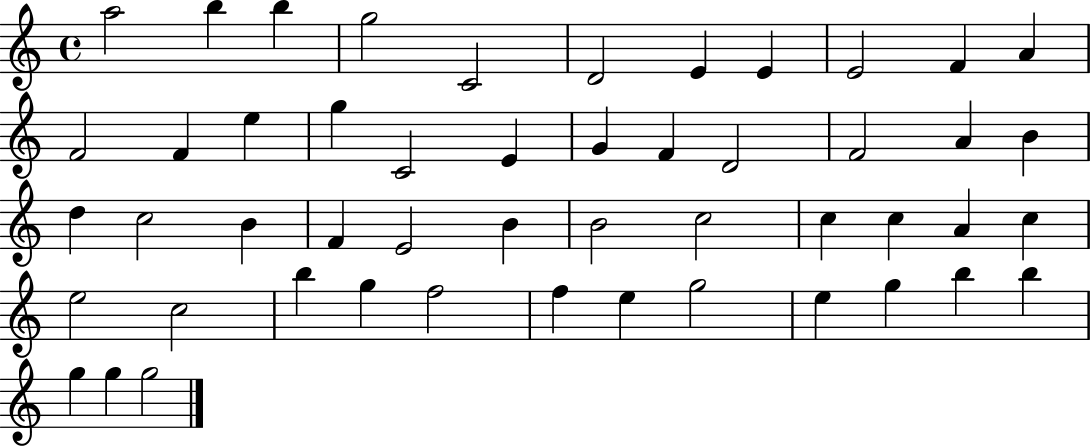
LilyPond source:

{
  \clef treble
  \time 4/4
  \defaultTimeSignature
  \key c \major
  a''2 b''4 b''4 | g''2 c'2 | d'2 e'4 e'4 | e'2 f'4 a'4 | \break f'2 f'4 e''4 | g''4 c'2 e'4 | g'4 f'4 d'2 | f'2 a'4 b'4 | \break d''4 c''2 b'4 | f'4 e'2 b'4 | b'2 c''2 | c''4 c''4 a'4 c''4 | \break e''2 c''2 | b''4 g''4 f''2 | f''4 e''4 g''2 | e''4 g''4 b''4 b''4 | \break g''4 g''4 g''2 | \bar "|."
}